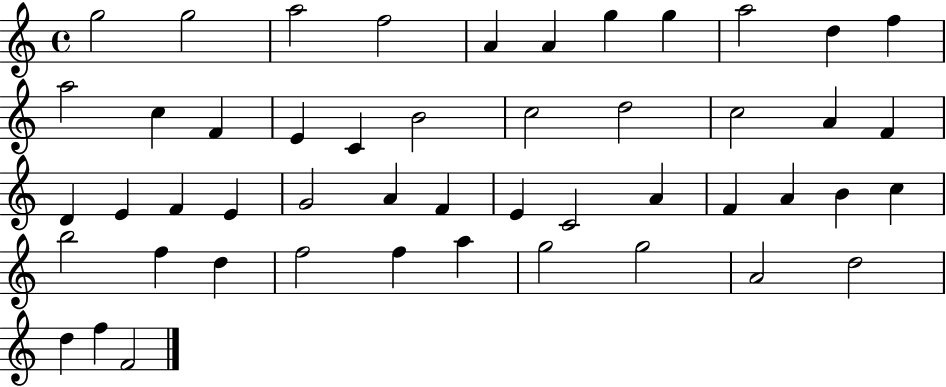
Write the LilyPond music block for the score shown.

{
  \clef treble
  \time 4/4
  \defaultTimeSignature
  \key c \major
  g''2 g''2 | a''2 f''2 | a'4 a'4 g''4 g''4 | a''2 d''4 f''4 | \break a''2 c''4 f'4 | e'4 c'4 b'2 | c''2 d''2 | c''2 a'4 f'4 | \break d'4 e'4 f'4 e'4 | g'2 a'4 f'4 | e'4 c'2 a'4 | f'4 a'4 b'4 c''4 | \break b''2 f''4 d''4 | f''2 f''4 a''4 | g''2 g''2 | a'2 d''2 | \break d''4 f''4 f'2 | \bar "|."
}